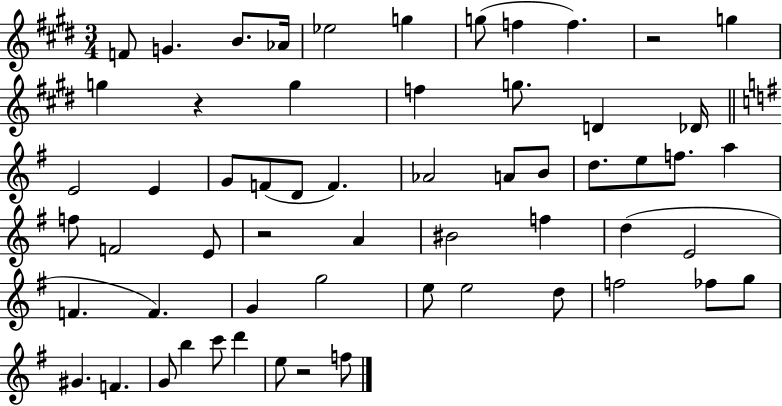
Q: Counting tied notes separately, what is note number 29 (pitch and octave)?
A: A5